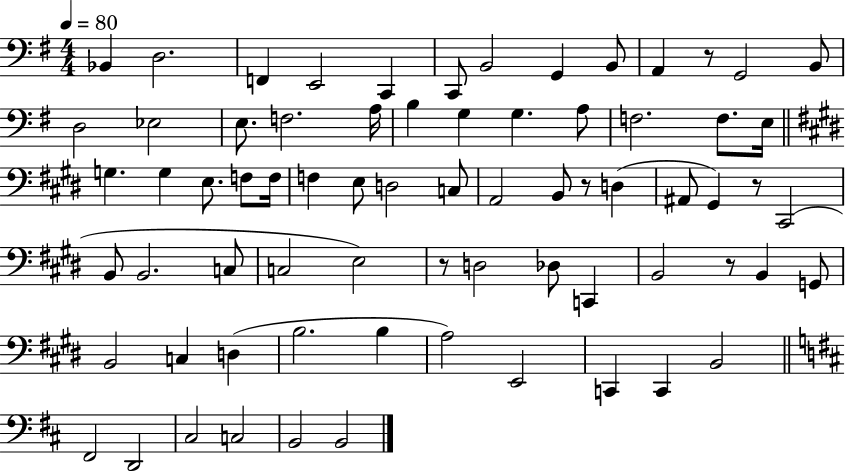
Bb2/q D3/h. F2/q E2/h C2/q C2/e B2/h G2/q B2/e A2/q R/e G2/h B2/e D3/h Eb3/h E3/e. F3/h. A3/s B3/q G3/q G3/q. A3/e F3/h. F3/e. E3/s G3/q. G3/q E3/e. F3/e F3/s F3/q E3/e D3/h C3/e A2/h B2/e R/e D3/q A#2/e G#2/q R/e C#2/h B2/e B2/h. C3/e C3/h E3/h R/e D3/h Db3/e C2/q B2/h R/e B2/q G2/e B2/h C3/q D3/q B3/h. B3/q A3/h E2/h C2/q C2/q B2/h F#2/h D2/h C#3/h C3/h B2/h B2/h